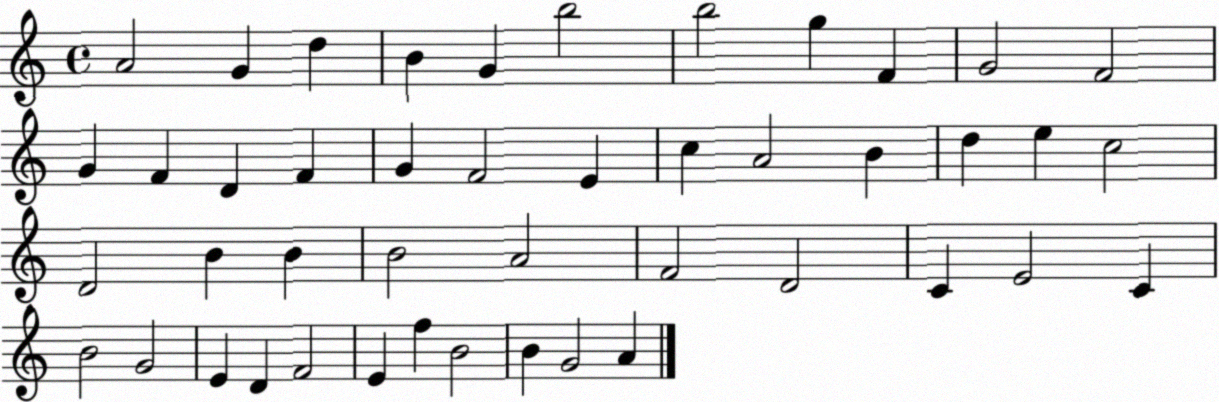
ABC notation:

X:1
T:
M:C
L:1/8
K:C
A4 G2 d2 | B2 G2 b4 | b4 g2 F2 | G4 F4 |
G2 F2 D2 F2 | G2 F4 E2 | c2 A4 B2 | d2 e2 c4 |
D4 B2 B2 | B4 A4 | F4 D4 | C2 E4 C2 |
B4 G4 | E2 D2 F4 | E2 f2 B4 | B2 G4 A2 |]